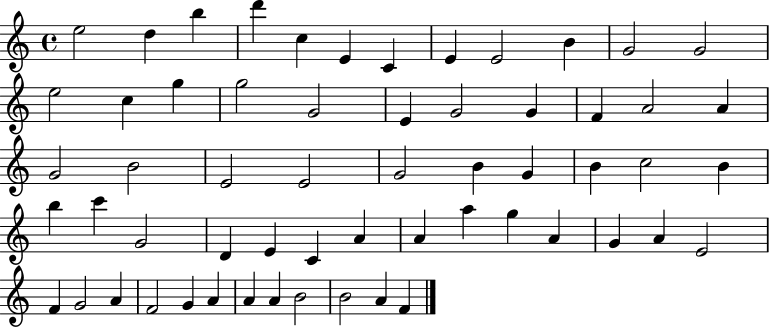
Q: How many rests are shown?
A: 0